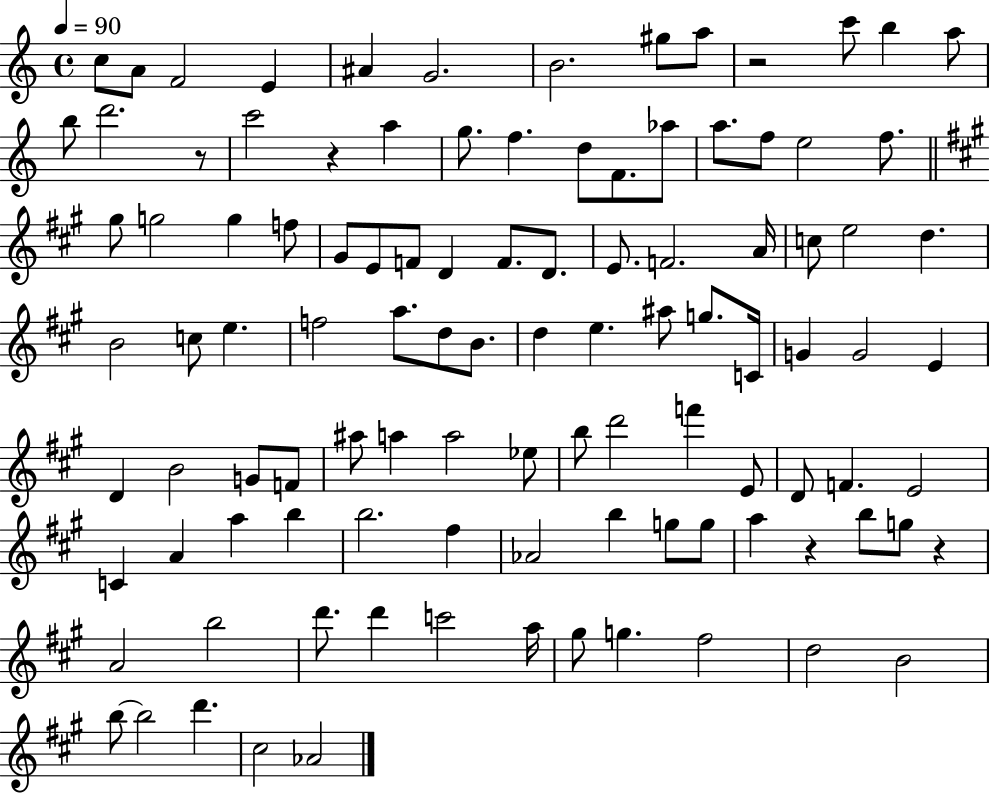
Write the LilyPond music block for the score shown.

{
  \clef treble
  \time 4/4
  \defaultTimeSignature
  \key c \major
  \tempo 4 = 90
  c''8 a'8 f'2 e'4 | ais'4 g'2. | b'2. gis''8 a''8 | r2 c'''8 b''4 a''8 | \break b''8 d'''2. r8 | c'''2 r4 a''4 | g''8. f''4. d''8 f'8. aes''8 | a''8. f''8 e''2 f''8. | \break \bar "||" \break \key a \major gis''8 g''2 g''4 f''8 | gis'8 e'8 f'8 d'4 f'8. d'8. | e'8. f'2. a'16 | c''8 e''2 d''4. | \break b'2 c''8 e''4. | f''2 a''8. d''8 b'8. | d''4 e''4. ais''8 g''8. c'16 | g'4 g'2 e'4 | \break d'4 b'2 g'8 f'8 | ais''8 a''4 a''2 ees''8 | b''8 d'''2 f'''4 e'8 | d'8 f'4. e'2 | \break c'4 a'4 a''4 b''4 | b''2. fis''4 | aes'2 b''4 g''8 g''8 | a''4 r4 b''8 g''8 r4 | \break a'2 b''2 | d'''8. d'''4 c'''2 a''16 | gis''8 g''4. fis''2 | d''2 b'2 | \break b''8~ b''2 d'''4. | cis''2 aes'2 | \bar "|."
}